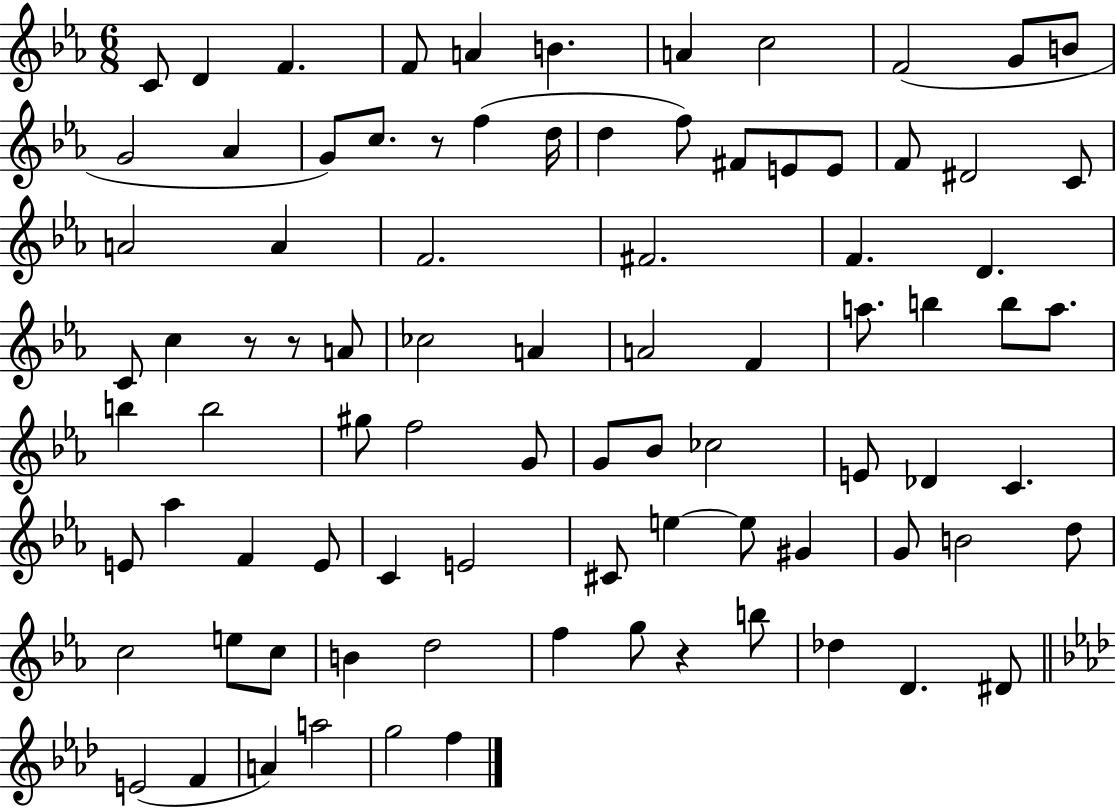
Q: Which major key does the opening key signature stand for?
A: Eb major